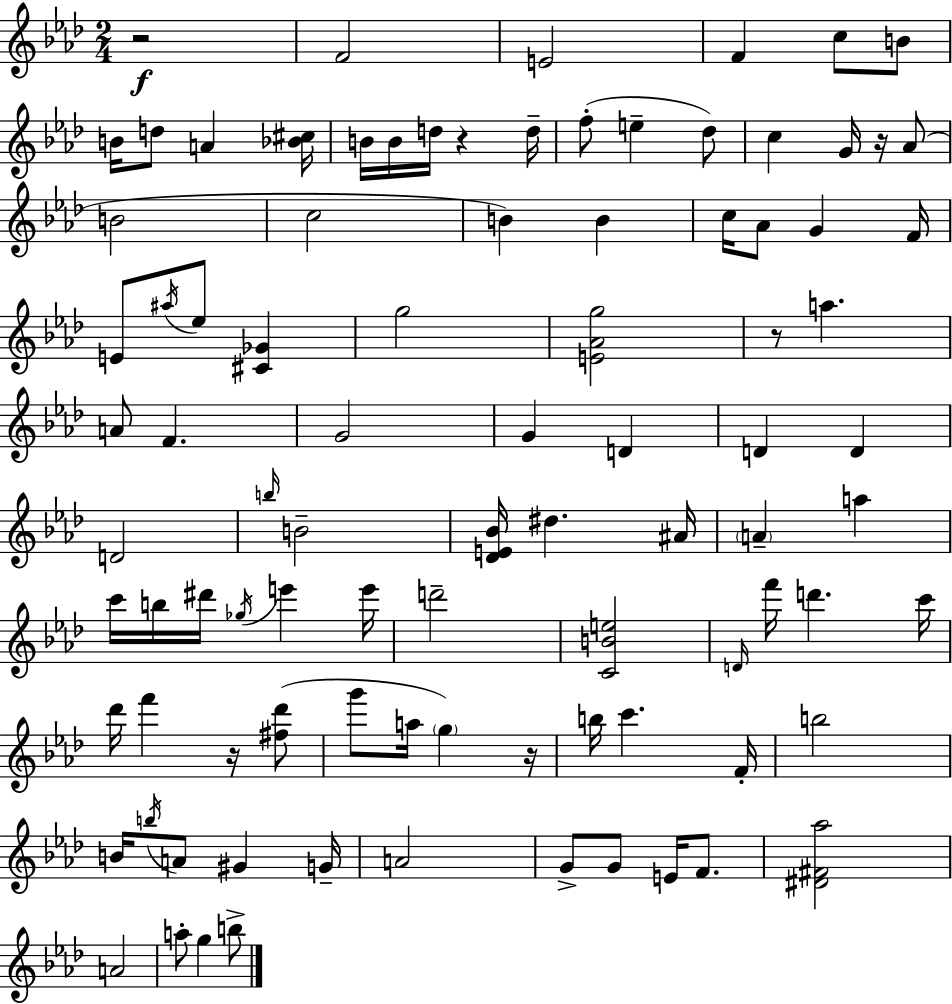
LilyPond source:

{
  \clef treble
  \numericTimeSignature
  \time 2/4
  \key f \minor
  r2\f | f'2 | e'2 | f'4 c''8 b'8 | \break b'16 d''8 a'4 <bes' cis''>16 | b'16 b'16 d''16 r4 d''16-- | f''8-.( e''4-- des''8) | c''4 g'16 r16 aes'8( | \break b'2 | c''2 | b'4) b'4 | c''16 aes'8 g'4 f'16 | \break e'8 \acciaccatura { ais''16 } ees''8 <cis' ges'>4 | g''2 | <e' aes' g''>2 | r8 a''4. | \break a'8 f'4. | g'2 | g'4 d'4 | d'4 d'4 | \break d'2 | \grace { b''16 } b'2-- | <des' e' bes'>16 dis''4. ais'16 | \parenthesize a'4-- a''4 | \break c'''16 b''16 dis'''16 \acciaccatura { ges''16 } e'''4 e'''16 | d'''2-- | <c' b' e''>2 | \grace { d'16 } f'''16 d'''4. c'''16 | \break des'''16 f'''4 r16 <fis'' des'''>8( | g'''8 a''16 \parenthesize g''4) r16 | b''16 c'''4. f'16-. | b''2 | \break b'16 \acciaccatura { b''16 } a'8 gis'4 g'16-- | a'2 | g'8-> g'8 e'16 f'8. | <dis' fis' aes''>2 | \break a'2 | a''8-. g''4 b''8-> | \bar "|."
}